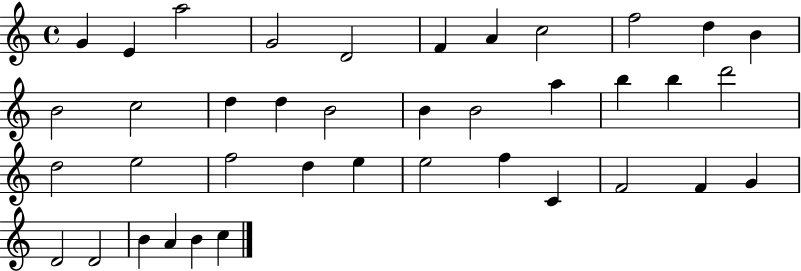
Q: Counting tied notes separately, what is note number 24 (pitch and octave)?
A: E5